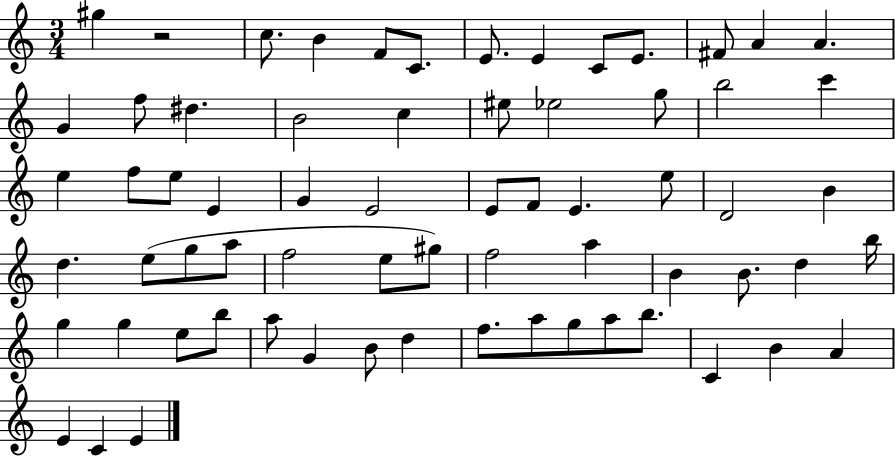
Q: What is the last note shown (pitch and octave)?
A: E4